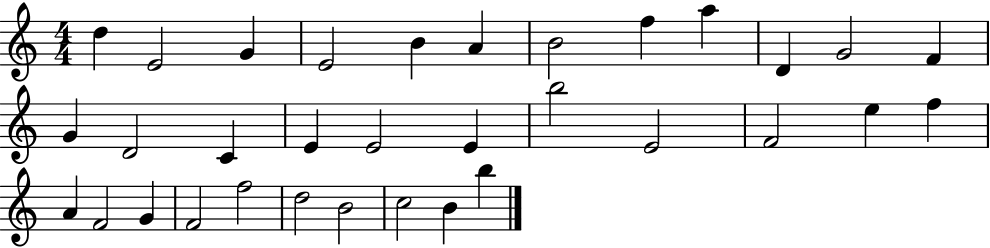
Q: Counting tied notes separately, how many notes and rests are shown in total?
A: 33